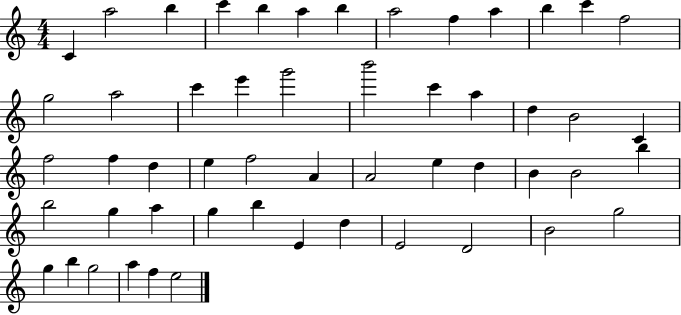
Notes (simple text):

C4/q A5/h B5/q C6/q B5/q A5/q B5/q A5/h F5/q A5/q B5/q C6/q F5/h G5/h A5/h C6/q E6/q G6/h B6/h C6/q A5/q D5/q B4/h C4/q F5/h F5/q D5/q E5/q F5/h A4/q A4/h E5/q D5/q B4/q B4/h B5/q B5/h G5/q A5/q G5/q B5/q E4/q D5/q E4/h D4/h B4/h G5/h G5/q B5/q G5/h A5/q F5/q E5/h